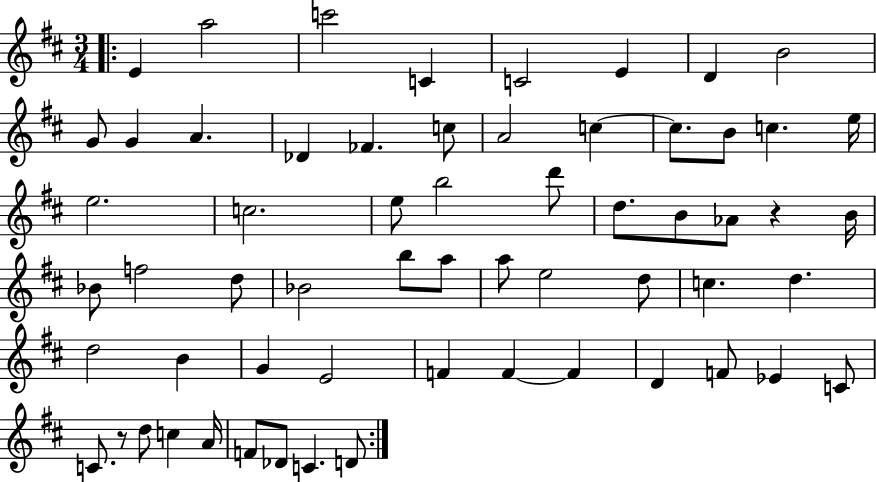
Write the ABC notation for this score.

X:1
T:
M:3/4
L:1/8
K:D
|: E2 a4 | =c'4 =C2 | =C4 E2 | D2 B4 |
G G2 A3 | _D2 _F3 =c | A4 =c2- | =c3/2 B =c3 e/2 |
e6 | =c6 | e b4 d' | d3/2 B _A z2 B/2 |
_B =f4 d | _B4 =b a | a e4 d | =c3 d3 |
d4 B2 | G2 E4 | =F2 =F2- =F2 | D2 =F _E2 =C |
=C3/2 z d =c2 A/2 | =F _D =C3 =D :|